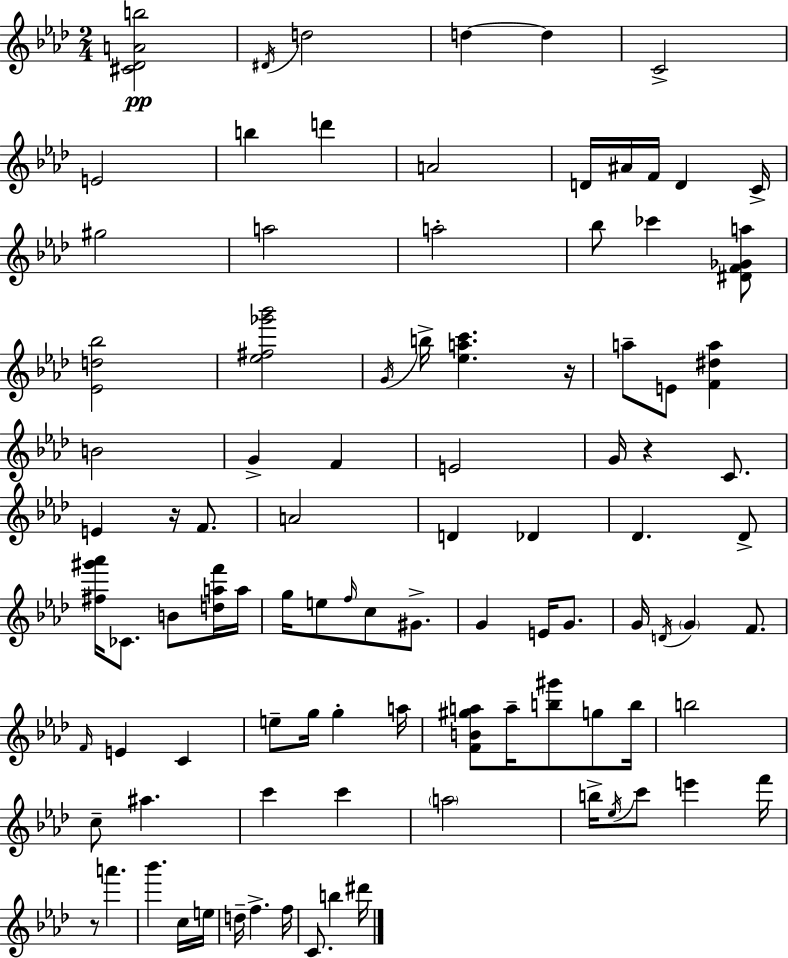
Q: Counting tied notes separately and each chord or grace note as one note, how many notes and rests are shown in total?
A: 96